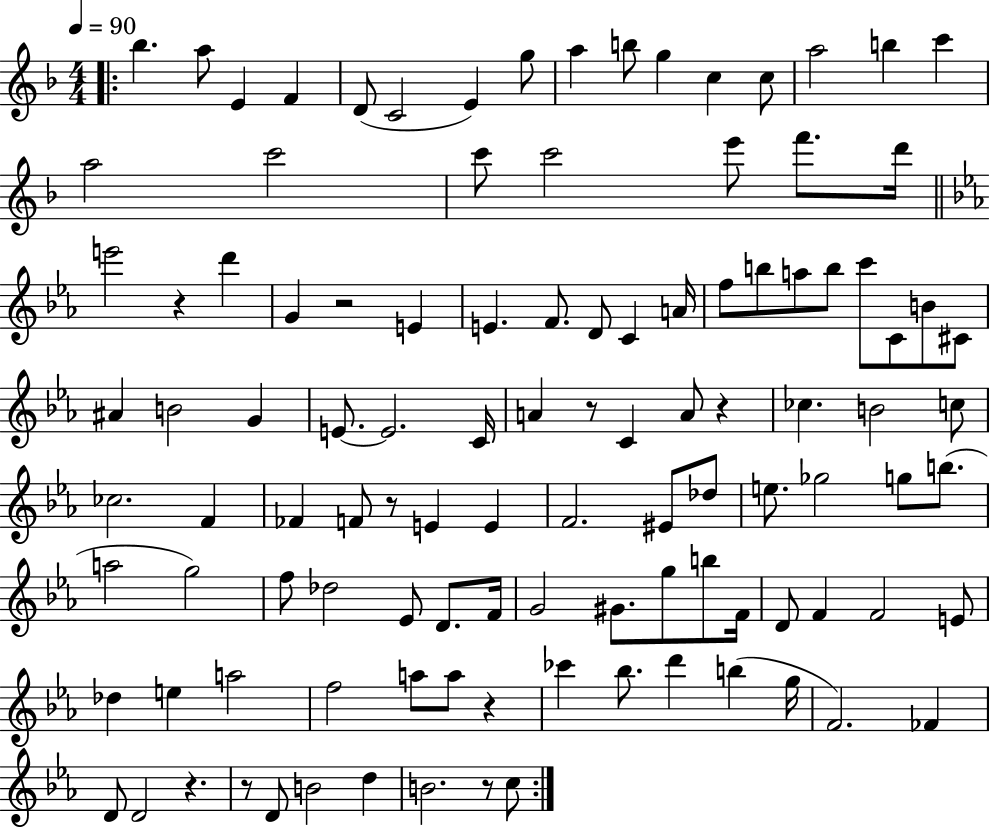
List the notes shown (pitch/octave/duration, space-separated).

Bb5/q. A5/e E4/q F4/q D4/e C4/h E4/q G5/e A5/q B5/e G5/q C5/q C5/e A5/h B5/q C6/q A5/h C6/h C6/e C6/h E6/e F6/e. D6/s E6/h R/q D6/q G4/q R/h E4/q E4/q. F4/e. D4/e C4/q A4/s F5/e B5/e A5/e B5/e C6/e C4/e B4/e C#4/e A#4/q B4/h G4/q E4/e. E4/h. C4/s A4/q R/e C4/q A4/e R/q Cb5/q. B4/h C5/e Cb5/h. F4/q Fb4/q F4/e R/e E4/q E4/q F4/h. E#4/e Db5/e E5/e. Gb5/h G5/e B5/e. A5/h G5/h F5/e Db5/h Eb4/e D4/e. F4/s G4/h G#4/e. G5/e B5/e F4/s D4/e F4/q F4/h E4/e Db5/q E5/q A5/h F5/h A5/e A5/e R/q Cb6/q Bb5/e. D6/q B5/q G5/s F4/h. Fb4/q D4/e D4/h R/q. R/e D4/e B4/h D5/q B4/h. R/e C5/e